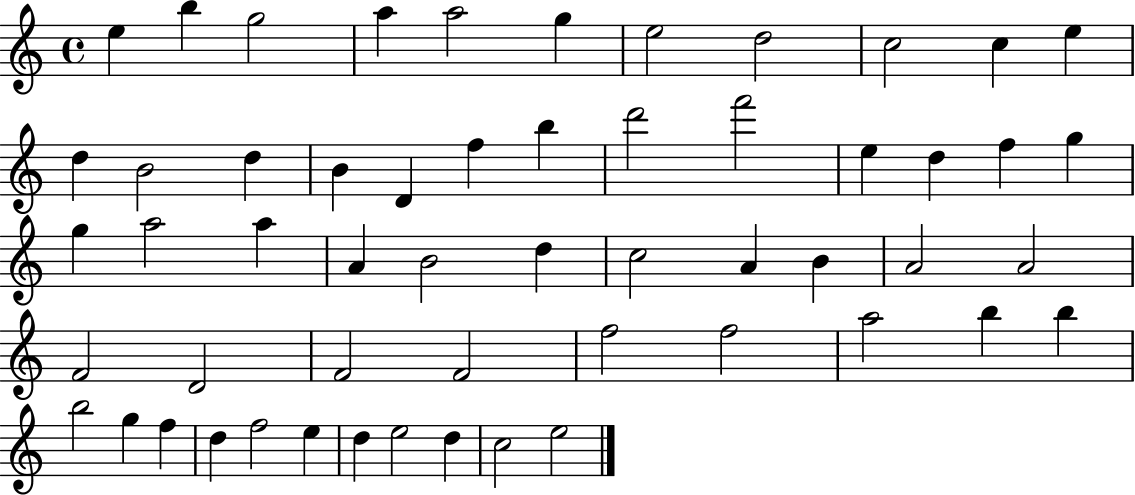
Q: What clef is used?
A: treble